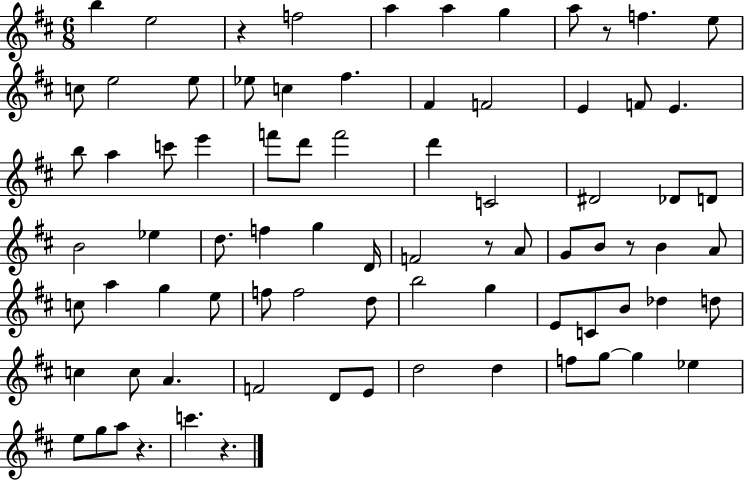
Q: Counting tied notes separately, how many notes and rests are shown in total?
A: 80